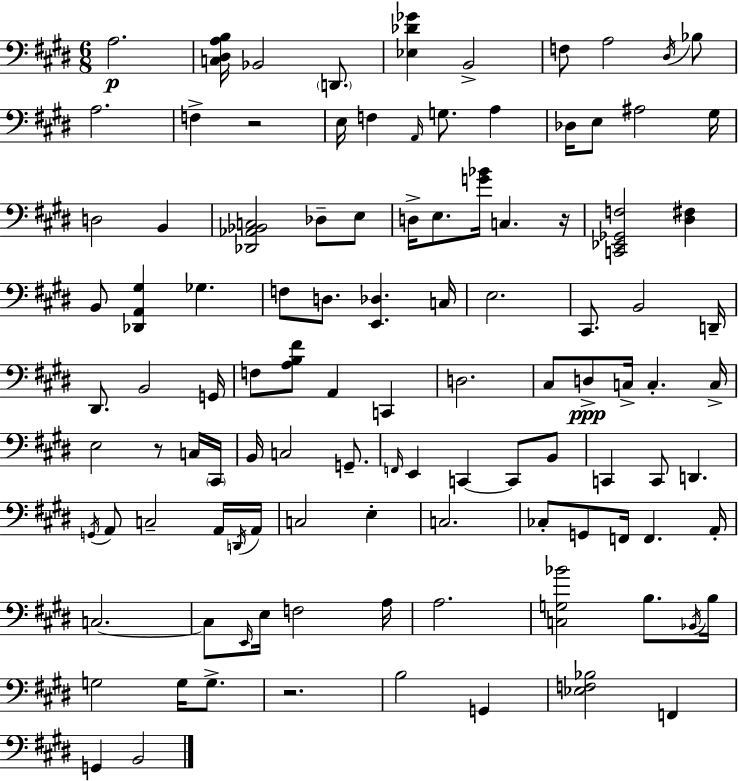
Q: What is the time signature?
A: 6/8